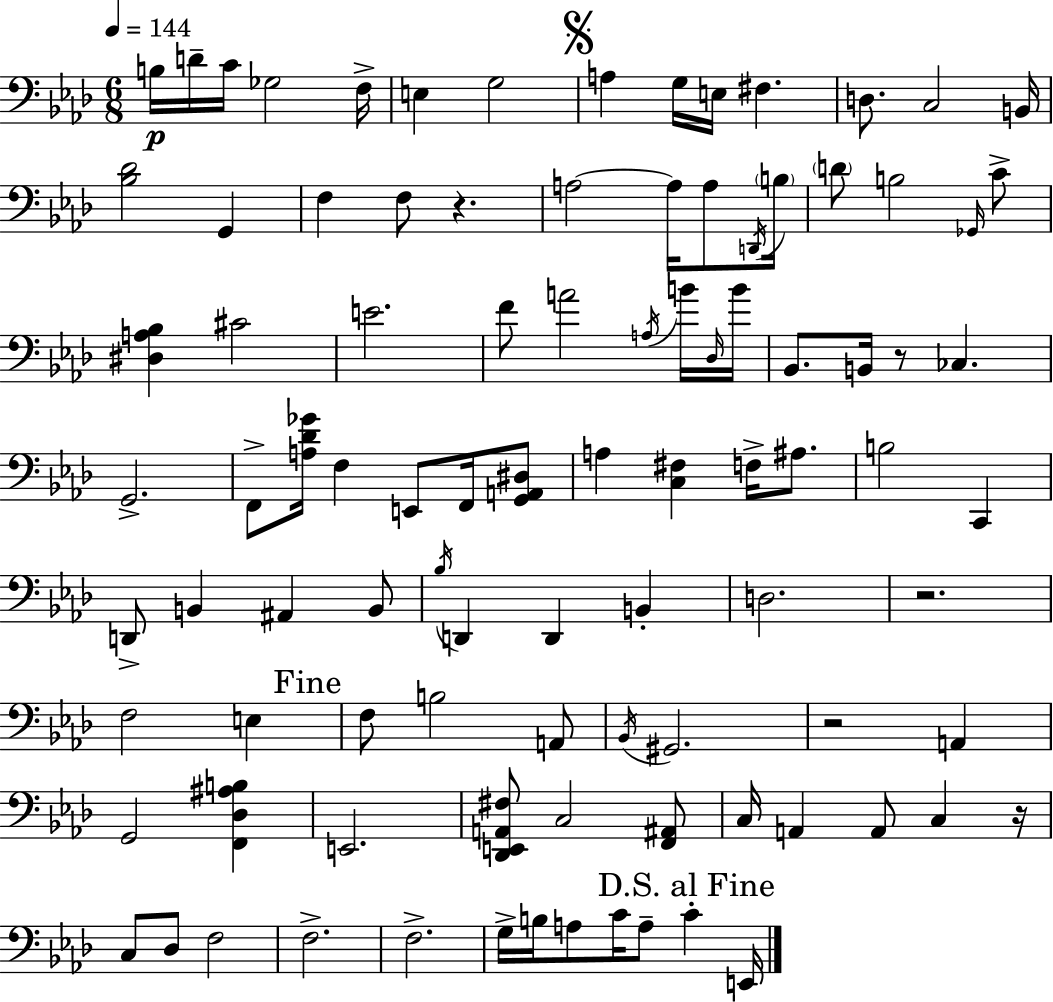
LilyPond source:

{
  \clef bass
  \numericTimeSignature
  \time 6/8
  \key f \minor
  \tempo 4 = 144
  b16\p d'16-- c'16 ges2 f16-> | e4 g2 | \mark \markup { \musicglyph "scripts.segno" } a4 g16 e16 fis4. | d8. c2 b,16 | \break <bes des'>2 g,4 | f4 f8 r4. | a2~ a16 a8 \acciaccatura { d,16 } \parenthesize b16 | \parenthesize d'8 b2 \grace { ges,16 } c'8-> | \break <dis a bes>4 cis'2 | e'2. | f'8 a'2 \acciaccatura { a16 } b'16 \grace { des16 } b'16 | bes,8. b,16 r8 ces4. | \break g,2.-> | f,8-> <a des' ges'>16 f4 e,8 f,16 <g, a, dis>8 | a4 <c fis>4 f16-> ais8. | b2 c,4 | \break d,8-> b,4 ais,4 b,8 | \acciaccatura { bes16 } d,4 d,4 b,4-. | d2. | r2. | \break f2 e4 | \once \override Score.RehearsalMark.break-visibility = #begin-of-line-invisible \once \override Score.RehearsalMark.self-alignment-X = #RIGHT \mark "Fine" f8 b2 a,8 | \acciaccatura { bes,16 } gis,2. | r2 a,4 | \break g,2 <f, des ais b>4 | e,2. | <des, e, a, fis>8 c2 <f, ais,>8 | c16 a,4 a,8 c4 r16 | \break c8 des8 f2 | f2.-> | f2.-> | g16-> b16 a8 c'16 a8-- c'4-. e,16 | \break \once \override Score.RehearsalMark.break-visibility = #begin-of-line-invisible \once \override Score.RehearsalMark.self-alignment-X = #RIGHT \mark "D.S. al Fine" \bar "|."
}